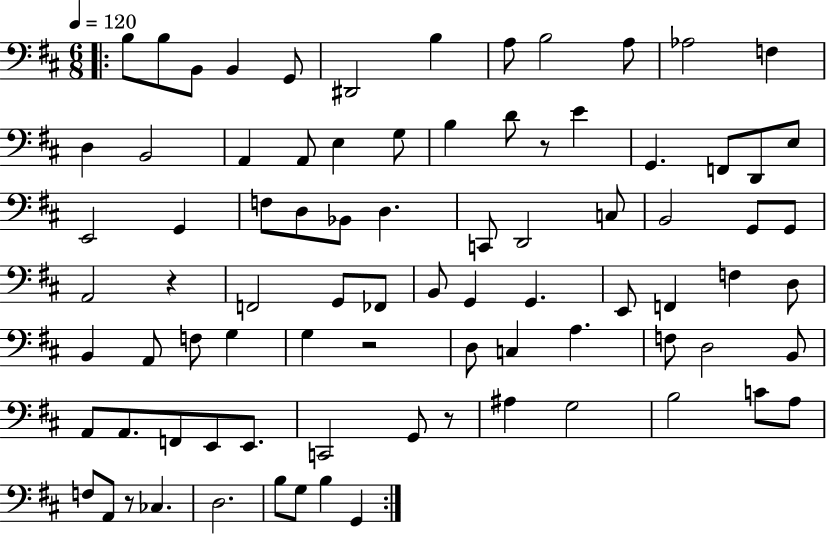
X:1
T:
M:6/8
L:1/8
Q:1/4=120
K:D clef=bass
|: B, B, B,, B,,2 G,, | ^D,,4 B,2 | A, B,4 A, | _A,4 =F,2 |
D,2 B,,4 | A,,2 A,, E,2 G, | B,2 D z E2 | G,,3 =F,, D,, E, |
E,,4 G,,2 | =F, D, _B,, D,3 | =C,, D,,4 =C, | B,,4 G,, G,, |
A,,4 z2 | =F,,4 G,, _F,, | B,, G,,2 G,,3 | E,, =F,,2 =F,2 D, |
B,,2 A,, =F, G,2 | G,2 z4 | D, =C,2 A,3 | =F, D,4 B,, |
A,, A,,3/2 =F,, E,, E,,3/2 | =C,,4 G,, z | ^A,2 G,4 | B,4 =C A, |
=F, A,, z _C,3 | D,6 | B, G, B,2 G,,2 :|